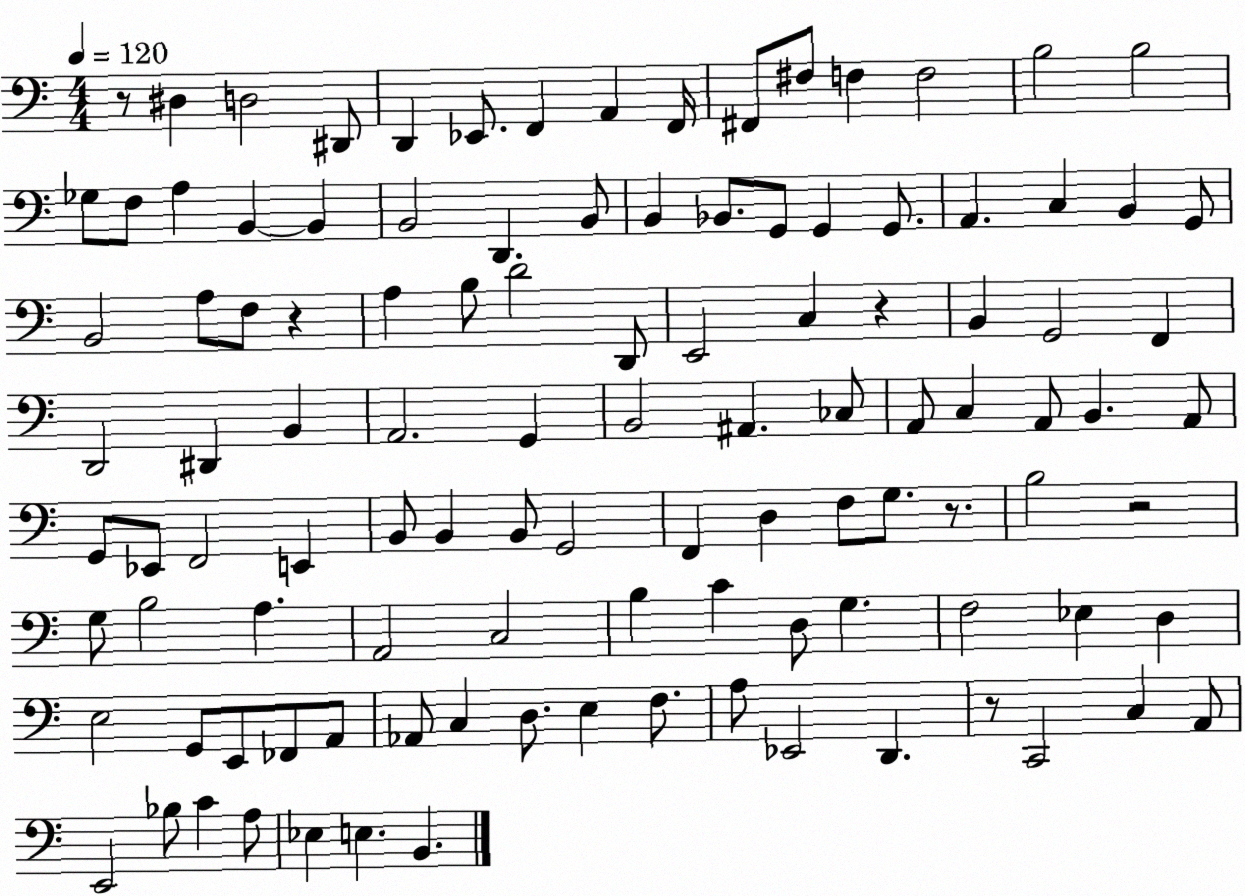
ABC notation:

X:1
T:
M:4/4
L:1/8
Q:1/4=120
K:C clef=bass
z ^D,2 =D,4 ^D,, | D,,2 _E,,3/2 F,,2 A,,2 F,,/2 | ^F,, ^F, =F,2 =F,4 | B,4 B,4 |
_G, F, A,2 B,,2- B,,2 | B,,4 D,,3 B,, | B,,2 _B,,3/2 G,, G,,2 G,,3/2 | A,,3 C,2 B,,2 G,, |
B,,4 A, F, z2 | A,2 B, D4 D,, | E,,4 C,2 z2 | B,,2 G,,4 F,,2 |
D,,4 ^D,,2 B,,2 | A,,6 G,,2 | B,,4 ^A,,3 _C, | A,, C,2 A,, B,,3 A,, |
G,, _E,, F,,4 =E,,2 | B,, B,,2 B,, G,,4 | F,,2 D,2 F, G,3/2 z3/2 | B,4 z4 |
G, B,4 A,3 | A,,4 C,4 | B,2 C2 D, G,3 | F,4 _E,2 D,2 |
E,4 G,, E,, _F,, A,, | _A,, C,2 D,3/2 E,2 F,3/2 | A, _E,,4 D,,3 | z C,,4 C,2 A,, |
E,,4 _B, C2 A, | _E,2 =E,3 B,,3 |]